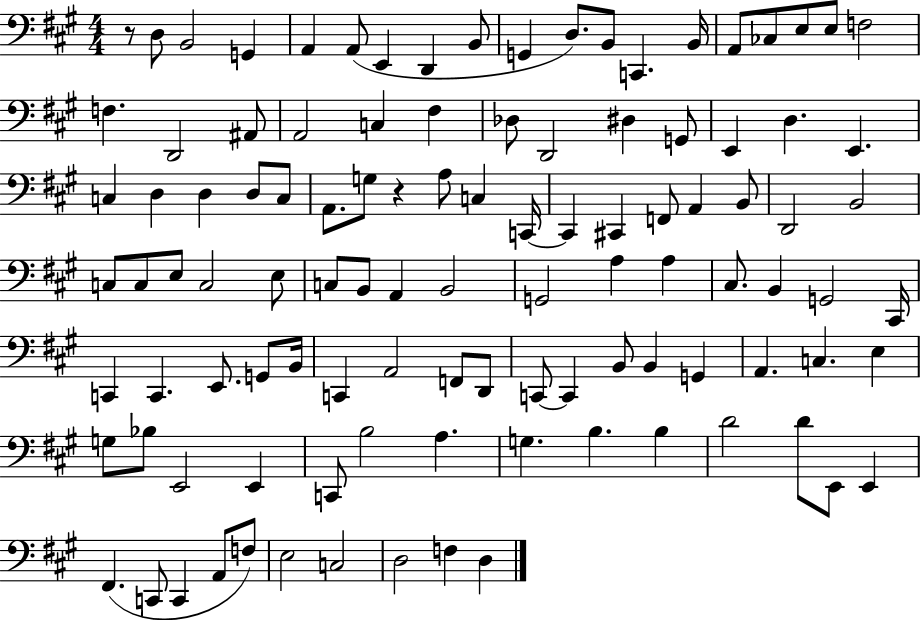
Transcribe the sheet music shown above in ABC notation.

X:1
T:
M:4/4
L:1/8
K:A clef=bass
z D, B,,4 =G,,2 | A,,2 (A,, E,,2 D,,2 B,, | =G,,2 D,3/2) B,, =C,,3 B,,/2 | A,, _C, E, E, =F,4 |
=F,3 D,,4 ^A,, | A,,4 =C,2 F,2 | _D, =D,,4 ^D,2 =G,, | E,,2 D,3 E,,3 |
=C,2 D,2 D,2 D, =C, | A,,3/2 =G, z2 A, =C,2 =C,,/2- | =C,,2 ^C,,2 =F,, A,,2 B,, | D,,4 B,,4 |
=C, =C, E, =C,4 E, | =C, B,, A,,2 B,,4 | =G,,4 A,2 A,2 | C,3/2 B,,2 =G,,4 C,,/2 |
=C,,2 =C,,3 E,,3/2 =G,, B,,/2 | =C,,2 A,,4 =F,, D,, | =C,,- =C,,2 B,, B,,2 =G,,2 | A,,3 =C,3 E,2 |
=G, _B, E,,4 E,,2 | =C,, B,4 A,3 | =G,3 B,3 B,2 | D4 D E,, E,,2 |
(F,,3 =C,, =C,,2 A,, =F,) | E,4 =C,4 | D,4 =F,2 D,2 |]